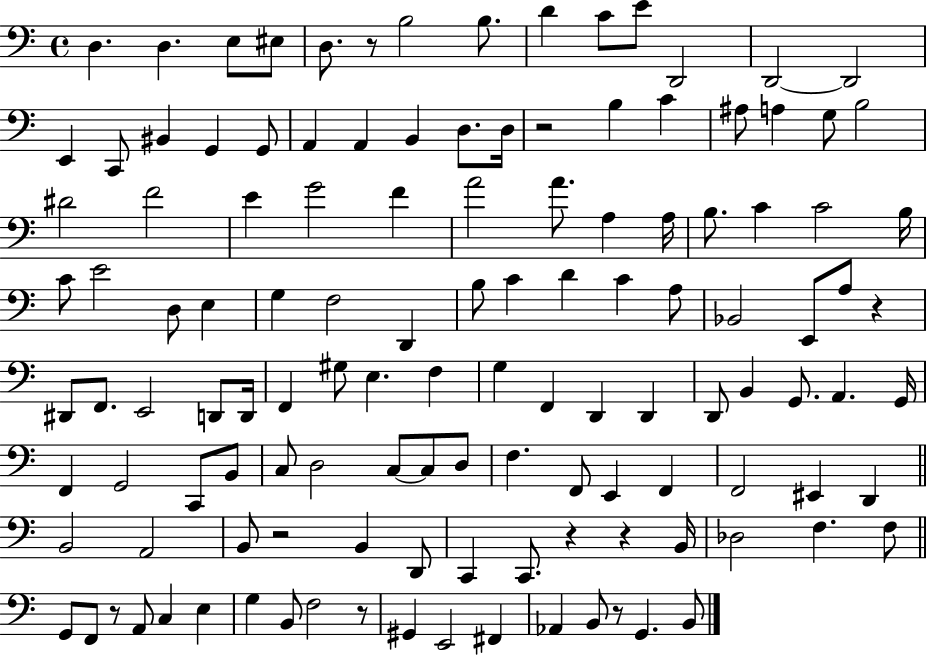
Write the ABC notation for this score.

X:1
T:
M:C
L:1/8
K:C clef=bass
D,3 D,3 E, ^E, | D,3/2 z B,4 B,3/2 | D2 C E D,,4 | D,,4- D,,4 |
E,,2 C,, ^B,,2 G,,2 G,, | A,,2 A,,2 B,,2 D,3/2 D,/2 | z4 B,2 C2 | ^A, =A,2 G, B,4 |
^D4 F4 | E2 G4 F2 | A4 A3/2 A,2 A,/2 | B,3/2 C2 C4 B,/2 |
C E4 D, E,2 | G,2 F,4 D,,2 | B, C2 D2 C2 A, | _B,,4 E,, A, z2 |
^D,, F,,3/2 E,,4 =D,, =D,,/2 | F,,2 ^G, E,3 F,2 | G,2 F,,2 D,,2 D,,2 | D,, B,,2 G,,3/2 A,,3 G,,/2 |
F,,2 G,,4 C,, B,, | C, D,4 C,- C, D, | F,3 F,, E,,2 F,,2 | F,,4 ^E,,2 D,,2 ||
K:C clef=bass
B,,4 A,,4 | B,, z4 B,,2 D,, | C,,2 C,,3/2 z2 z2 B,,/2 | _D,4 F,3 F, ||
K:Am clef=bass
G,, F,, z A,, C,2 E,2 | G,2 B,, F,4 z | ^G,,2 E,,4 ^F,,2 | _A,,2 B,, z G,,3 B,, |]